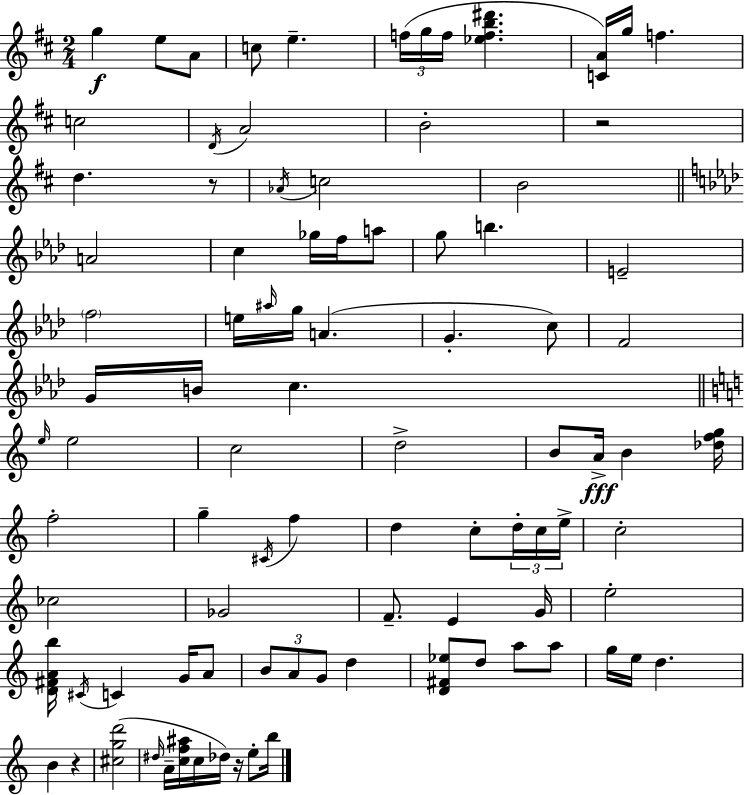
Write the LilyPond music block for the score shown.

{
  \clef treble
  \numericTimeSignature
  \time 2/4
  \key d \major
  g''4\f e''8 a'8 | c''8 e''4.-- | \tuplet 3/2 { f''16( g''16 f''16 } <ees'' f'' b'' dis'''>4. | <c' a'>16) g''16 f''4. | \break c''2 | \acciaccatura { d'16 } a'2 | b'2-. | r2 | \break d''4. r8 | \acciaccatura { aes'16 } c''2 | b'2 | \bar "||" \break \key aes \major a'2 | c''4 ges''16 f''16 a''8 | g''8 b''4. | e'2-- | \break \parenthesize f''2 | e''16 \grace { ais''16 } g''16 a'4.( | g'4.-. c''8) | f'2 | \break g'16 b'16 c''4. | \bar "||" \break \key c \major \grace { e''16 } e''2 | c''2 | d''2-> | b'8 a'16->\fff b'4 <des'' f'' g''>16 | \break f''2-. | g''4-- \acciaccatura { cis'16 } f''4 | d''4 c''8-. \tuplet 3/2 { d''16-. c''16 e''16-> } | c''2-. | \break ces''2 | ges'2 | f'8.-- e'4 g'16 | e''2-. | \break <d' fis' a' b''>16 \acciaccatura { cis'16 } c'4 g'16 a'8 | \tuplet 3/2 { b'8 a'8 g'8 } d''4 | <d' fis' ees''>8 d''8 a''8 a''8 | g''16 e''16 d''4. | \break b'4 r4 | <cis'' g'' d'''>2( | \grace { dis''16 } a'16-- <c'' f'' ais''>16 c''16 des''16) r16 e''8-. b''16 | \bar "|."
}